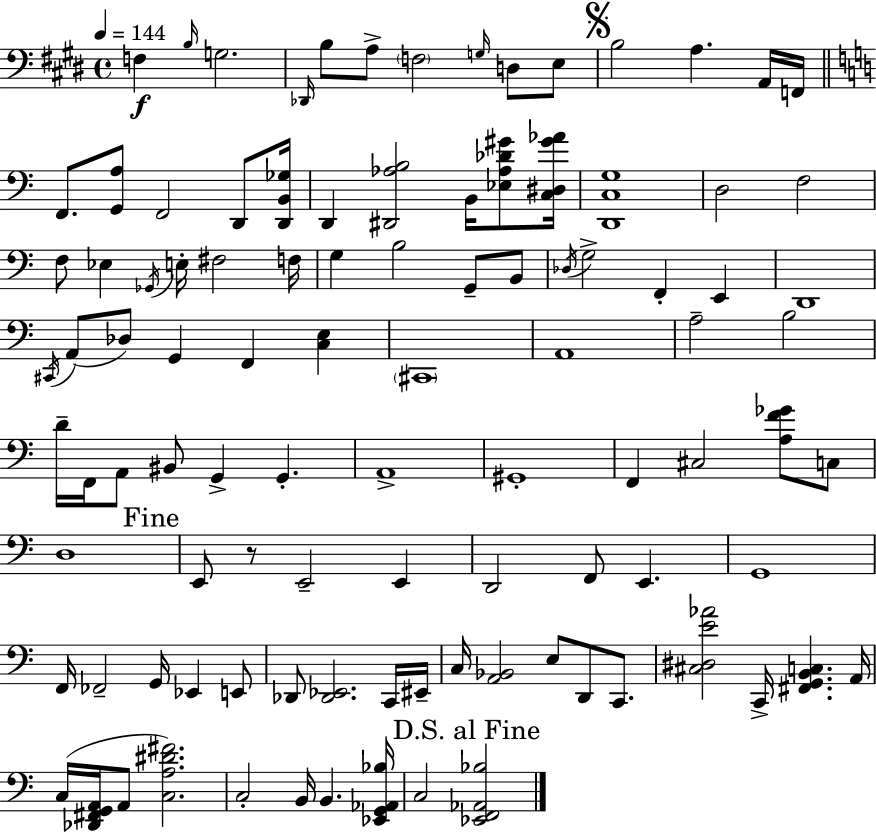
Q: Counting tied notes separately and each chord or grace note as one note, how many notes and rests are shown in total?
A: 101